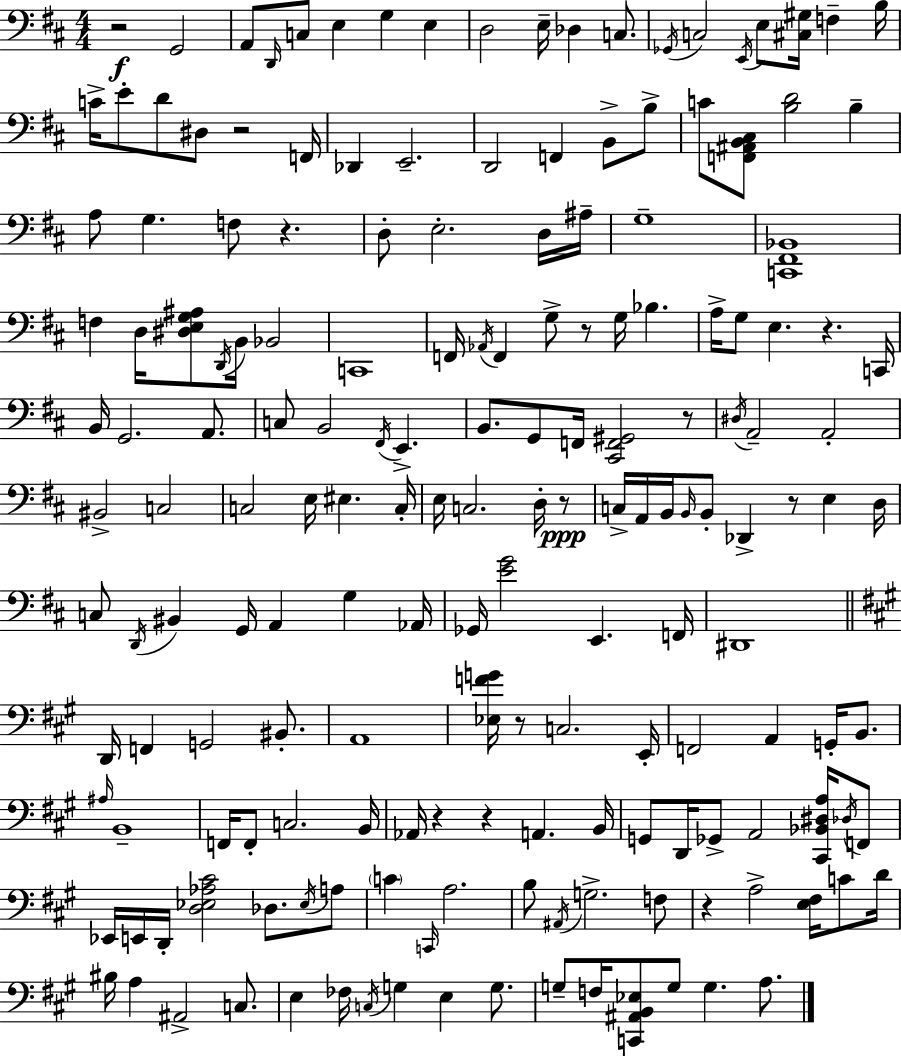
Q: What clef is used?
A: bass